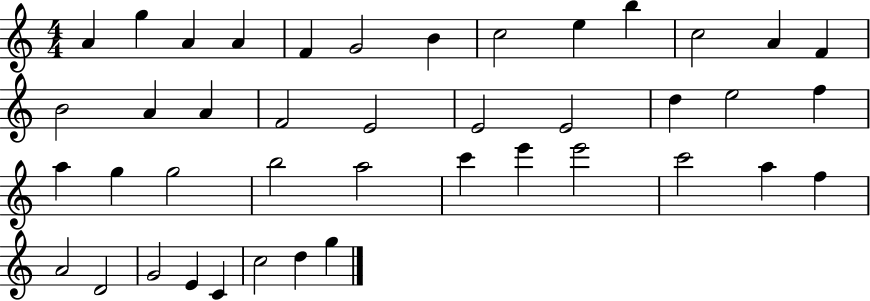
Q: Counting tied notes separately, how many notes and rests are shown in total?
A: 42